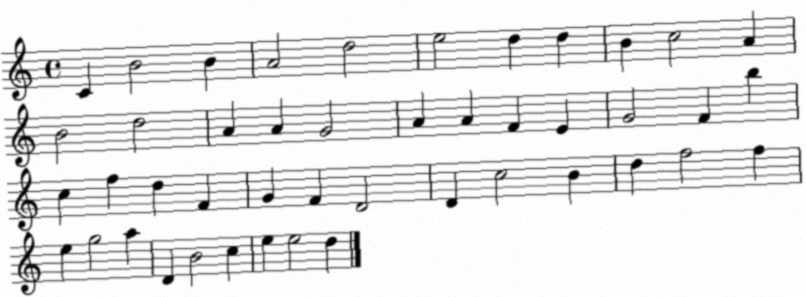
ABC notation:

X:1
T:
M:C
L:1/8
K:C
C2 B4 B2 | A4 d4 | e4 d2 d2 | B2 c4 A2 |
B4 d4 | A2 A2 G4 | A2 A2 F2 E2 | G4 F2 b2 |
c2 f2 d2 F2 | G2 F2 D4 | D2 c4 B2 | d2 f4 f2 |
e2 g4 a2 | D2 B4 c2 | e2 e4 d2 |]